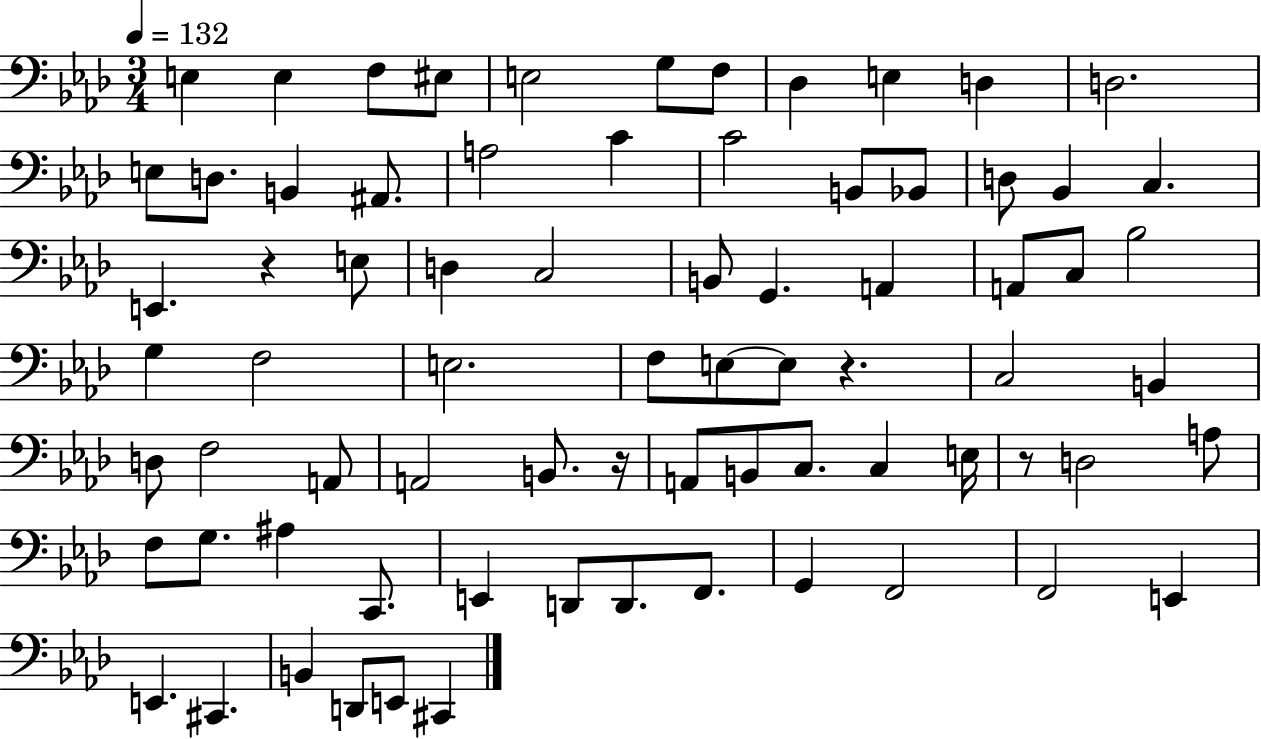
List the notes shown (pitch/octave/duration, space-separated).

E3/q E3/q F3/e E#3/e E3/h G3/e F3/e Db3/q E3/q D3/q D3/h. E3/e D3/e. B2/q A#2/e. A3/h C4/q C4/h B2/e Bb2/e D3/e Bb2/q C3/q. E2/q. R/q E3/e D3/q C3/h B2/e G2/q. A2/q A2/e C3/e Bb3/h G3/q F3/h E3/h. F3/e E3/e E3/e R/q. C3/h B2/q D3/e F3/h A2/e A2/h B2/e. R/s A2/e B2/e C3/e. C3/q E3/s R/e D3/h A3/e F3/e G3/e. A#3/q C2/e. E2/q D2/e D2/e. F2/e. G2/q F2/h F2/h E2/q E2/q. C#2/q. B2/q D2/e E2/e C#2/q